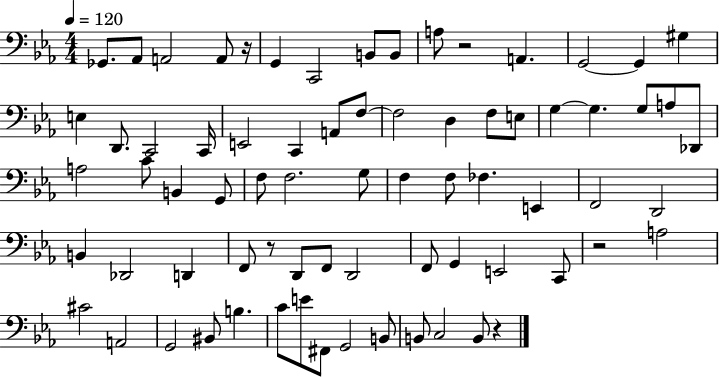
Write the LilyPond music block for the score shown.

{
  \clef bass
  \numericTimeSignature
  \time 4/4
  \key ees \major
  \tempo 4 = 120
  ges,8. aes,8 a,2 a,8 r16 | g,4 c,2 b,8 b,8 | a8 r2 a,4. | g,2~ g,4 gis4 | \break e4 d,8. c,2 c,16 | e,2 c,4 a,8 f8~ | f2 d4 f8 e8 | g4~ g4. g8 a8 des,8 | \break a2 c'8 b,4 g,8 | f8 f2. g8 | f4 f8 fes4. e,4 | f,2 d,2 | \break b,4 des,2 d,4 | f,8 r8 d,8 f,8 d,2 | f,8 g,4 e,2 c,8 | r2 a2 | \break cis'2 a,2 | g,2 bis,8 b4. | c'8 e'8 fis,8 g,2 b,8 | b,8 c2 b,8 r4 | \break \bar "|."
}